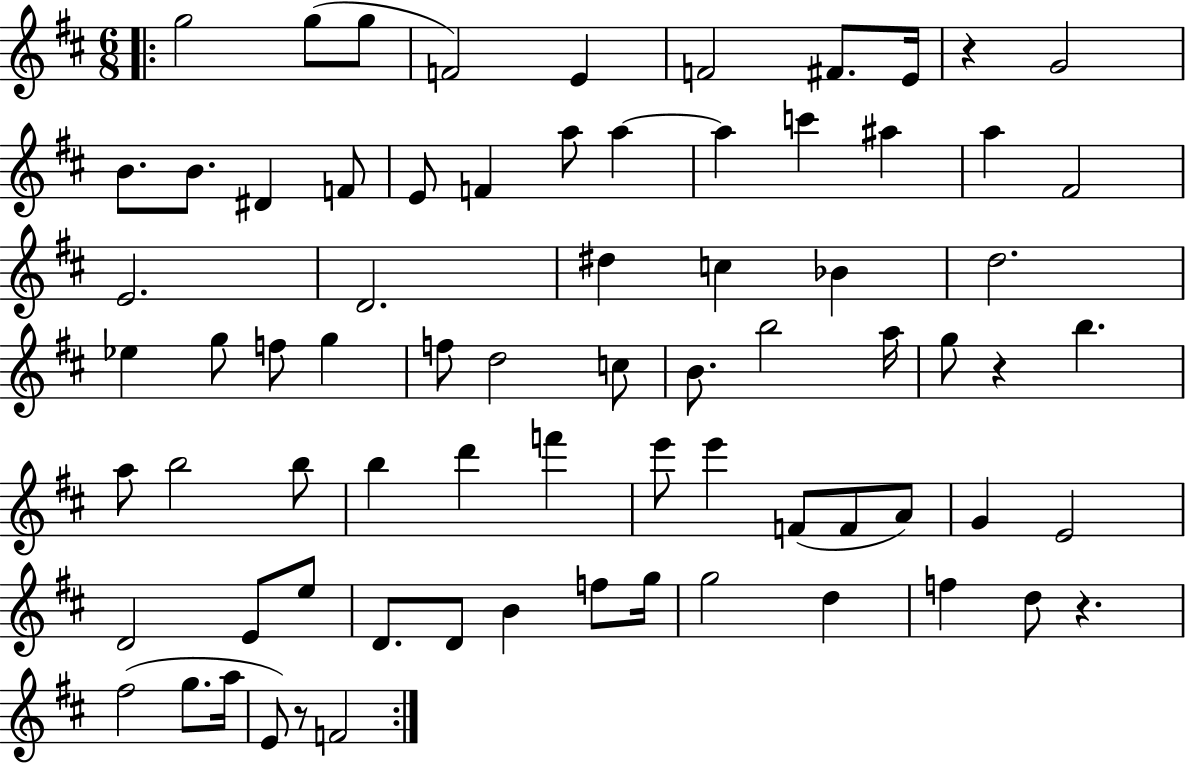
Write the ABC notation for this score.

X:1
T:
M:6/8
L:1/8
K:D
|: g4 (g g | =F4) E2 | =F4 ^F3/2 E/2 | z2 G4 |
B3/2 B3/2 ^D2 =F | E =F2 a a2- | a2 =c'2 ^a2 | a2 F4 |
E6 | D6 | ^d2 =c2 _B2 | d6 |
_e2 g =f g2 | =f d4 =c | B3/2 b4 a/2 | g z2 b3 |
a b4 b | b2 d'2 =f'2 | e' e'2 (=F =F A) | G2 E4 |
D4 E e | D3/2 D B2 =f g/2 | g4 d2 | =f2 d z3 |
(f4 g3/2 a/2 | E) z =F4 :|